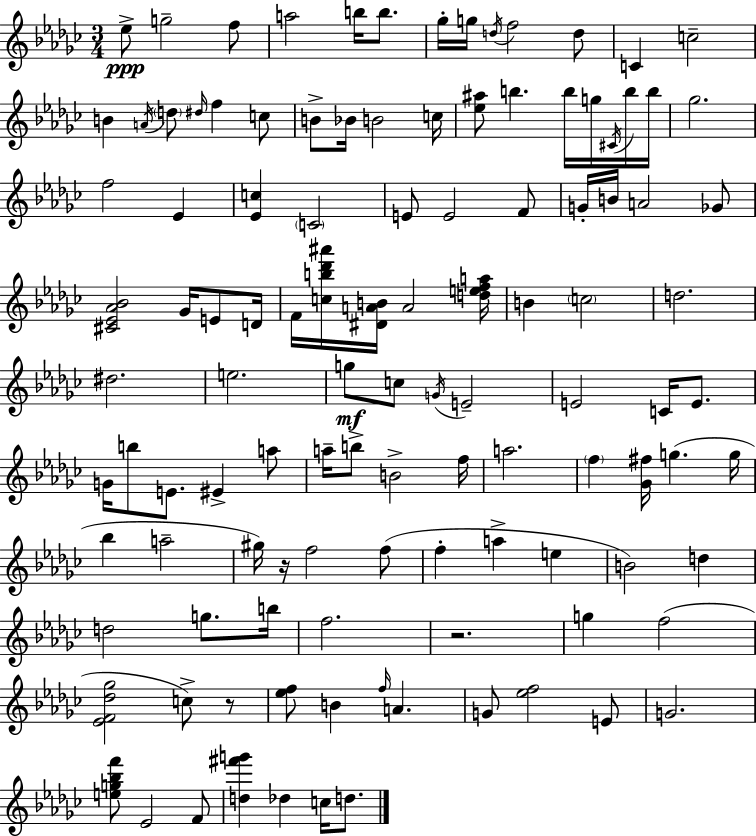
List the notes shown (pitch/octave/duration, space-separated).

Eb5/e G5/h F5/e A5/h B5/s B5/e. Gb5/s G5/s {D5/s} F5/h D5/e C4/q C5/h B4/q {A4/s} D5/e {D#5/s} F5/q C5/e B4/e Bb4/s B4/h C5/s [Eb5,A#5]/e B5/q. B5/s G5/s {C#4/s} B5/s B5/s Gb5/h. F5/h Eb4/q [Eb4,C5]/q C4/h E4/e E4/h F4/e G4/s B4/s A4/h Gb4/e [C#4,Eb4,Ab4,Bb4]/h Gb4/s E4/e D4/s F4/s [C5,B5,Db6,A#6]/s [D#4,A4,B4]/s A4/h [D5,E5,F5,A5]/s B4/q C5/h D5/h. D#5/h. E5/h. G5/e C5/e {G4/s} E4/h E4/h C4/s E4/e. G4/s B5/e E4/e. E#4/q A5/e A5/s B5/e B4/h F5/s A5/h. F5/q [Gb4,F#5]/s G5/q. G5/s Bb5/q A5/h G#5/s R/s F5/h F5/e F5/q A5/q E5/q B4/h D5/q D5/h G5/e. B5/s F5/h. R/h. G5/q F5/h [Eb4,F4,Db5,Gb5]/h C5/e R/e [Eb5,F5]/e B4/q {F5/s} A4/q. G4/e [Eb5,F5]/h E4/e G4/h. [E5,G5,Bb5,F6]/e Eb4/h F4/e [D5,F#6,G6]/q Db5/q C5/s D5/e.